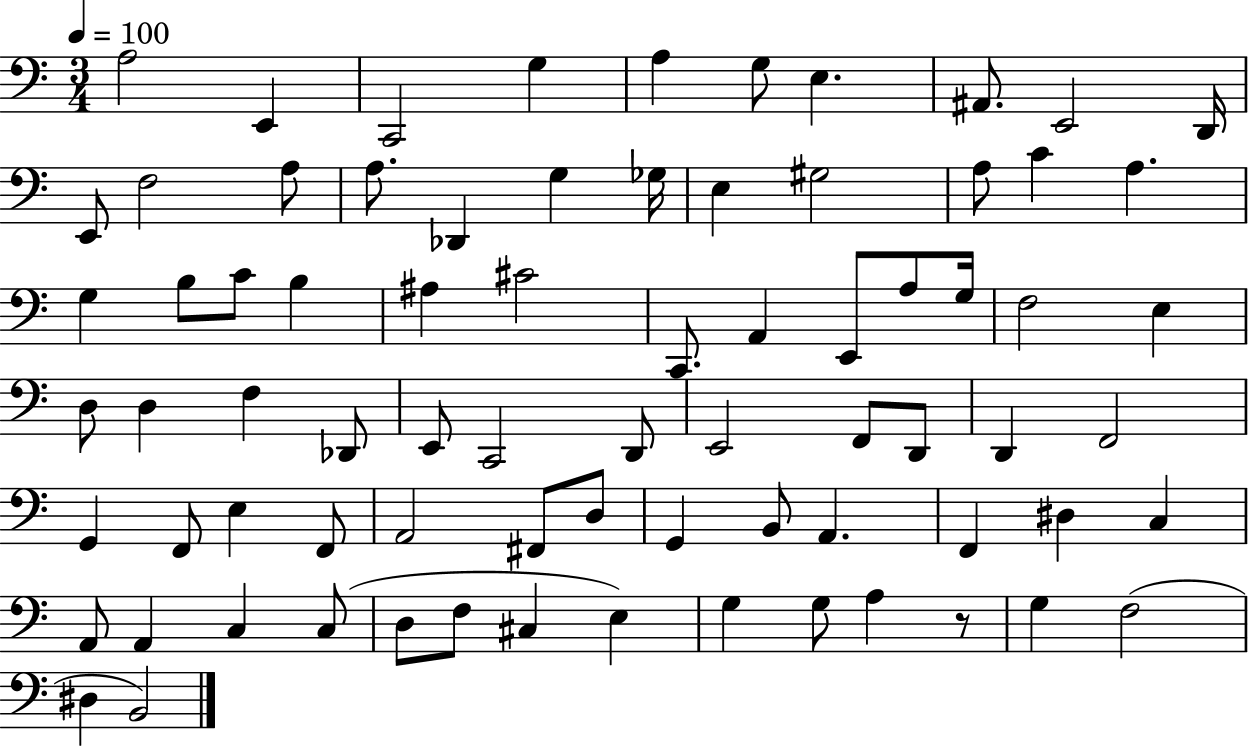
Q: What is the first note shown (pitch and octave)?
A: A3